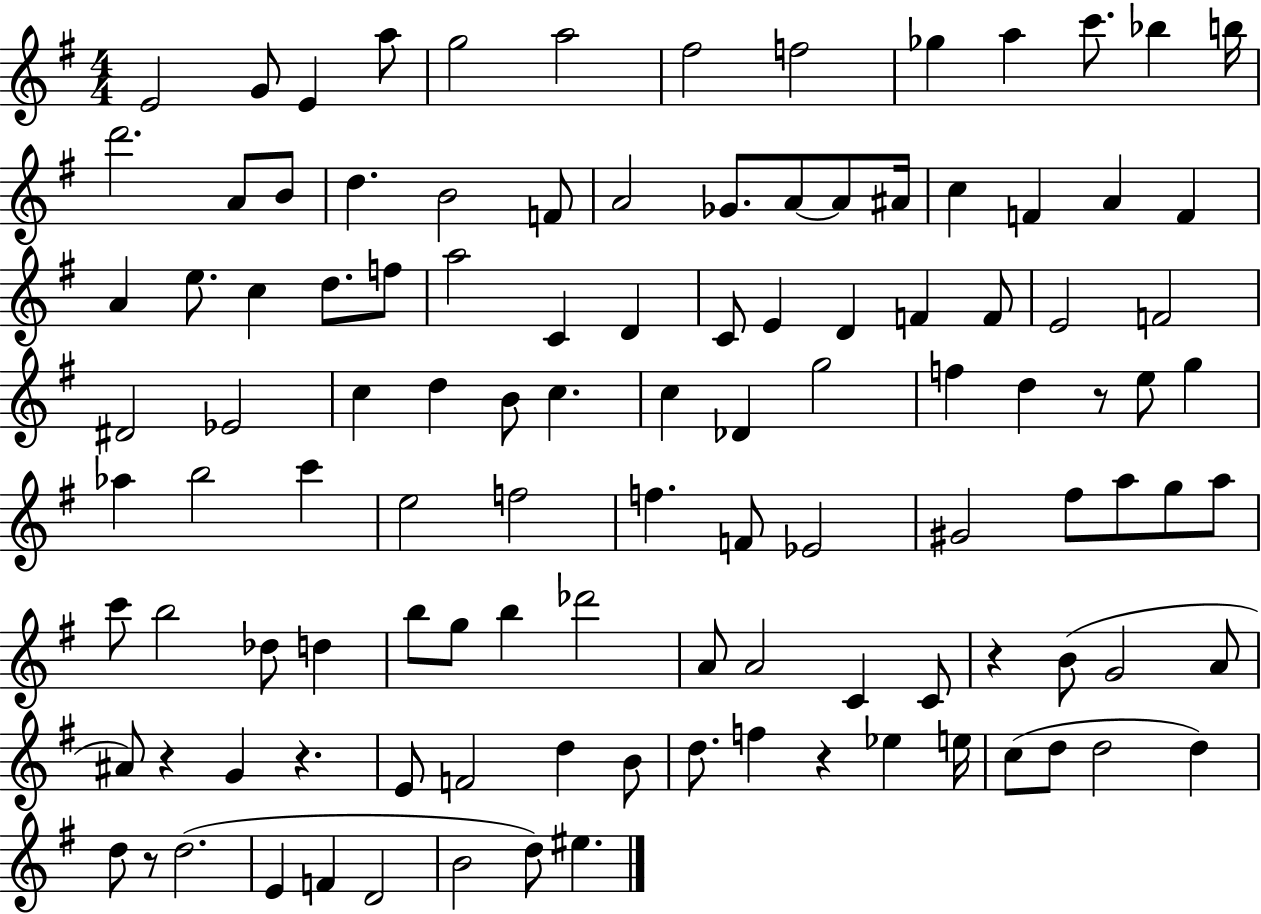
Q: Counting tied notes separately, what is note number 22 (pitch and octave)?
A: A4